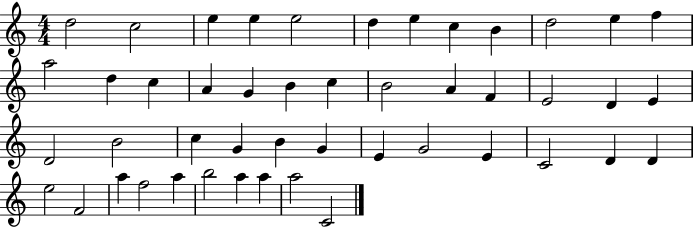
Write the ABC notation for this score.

X:1
T:
M:4/4
L:1/8
K:C
d4 c4 | e2 e2 e4 | d2 e2 c2 B2 | d4 e2 f2 |
a4 d2 c2 | A2 G2 B2 c2 | B4 A2 F2 | E4 D2 E2 |
D4 B4 | c2 G2 B2 G2 | E2 G4 E2 | C4 D2 D2 |
e4 F4 | a2 f4 a2 | b4 a2 a2 | a4 C4 |]